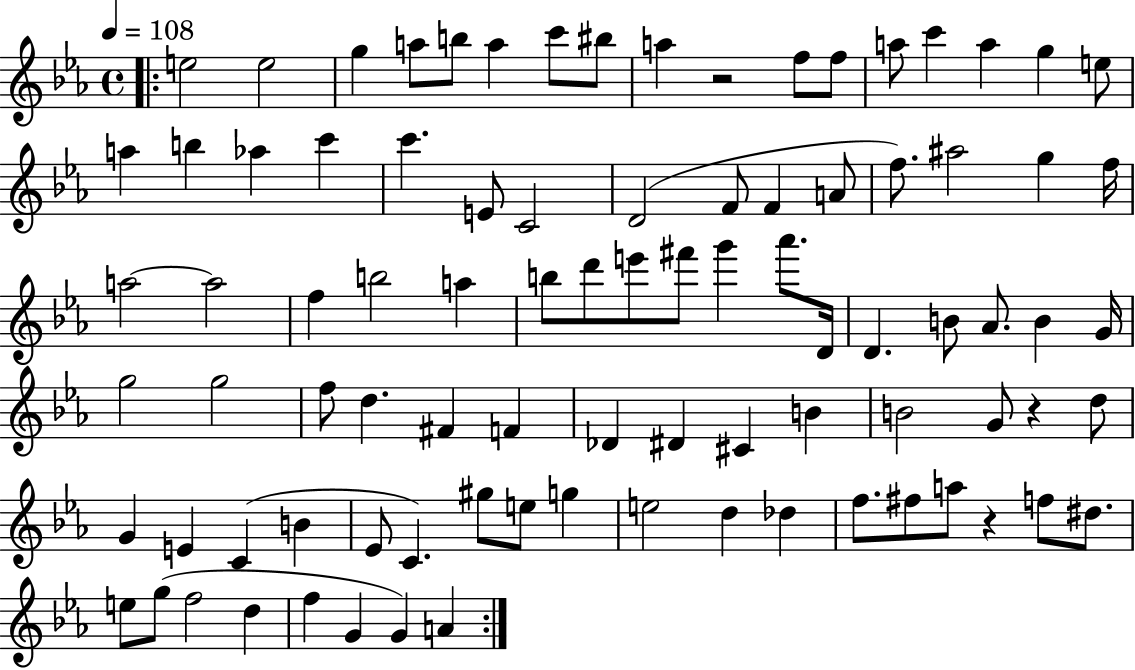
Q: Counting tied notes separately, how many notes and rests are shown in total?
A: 89